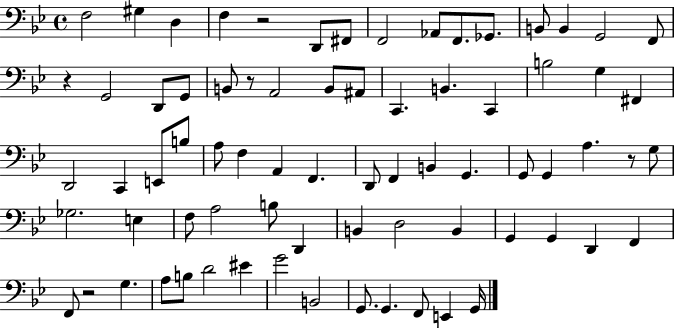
F3/h G#3/q D3/q F3/q R/h D2/e F#2/e F2/h Ab2/e F2/e. Gb2/e. B2/e B2/q G2/h F2/e R/q G2/h D2/e G2/e B2/e R/e A2/h B2/e A#2/e C2/q. B2/q. C2/q B3/h G3/q F#2/q D2/h C2/q E2/e B3/e A3/e F3/q A2/q F2/q. D2/e F2/q B2/q G2/q. G2/e G2/q A3/q. R/e G3/e Gb3/h. E3/q F3/e A3/h B3/e D2/q B2/q D3/h B2/q G2/q G2/q D2/q F2/q F2/e R/h G3/q. A3/e B3/e D4/h E#4/q G4/h B2/h G2/e. G2/q. F2/e E2/q G2/s